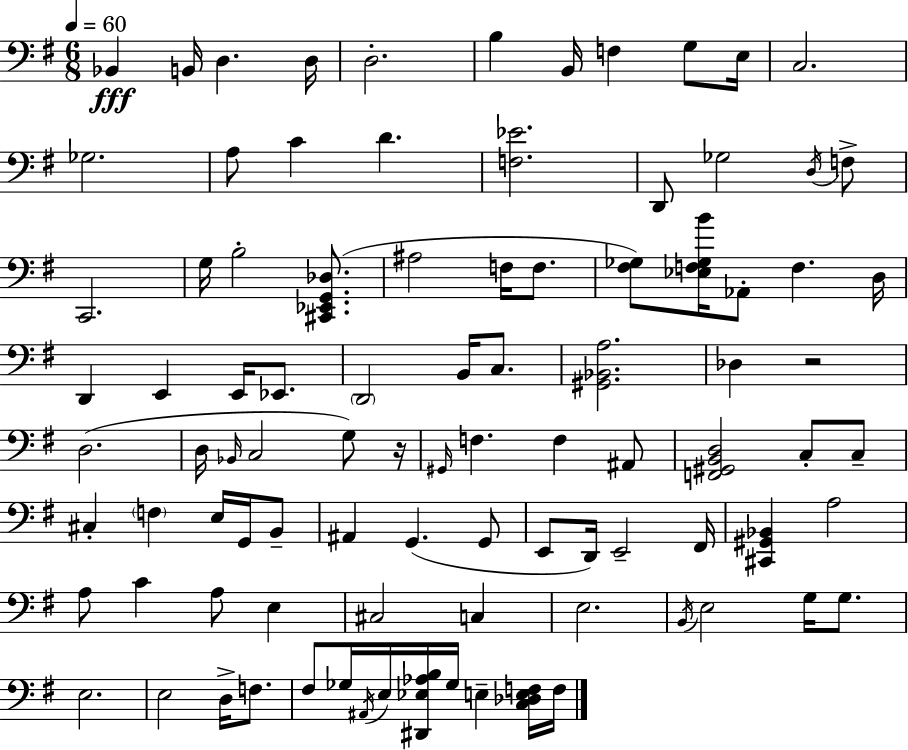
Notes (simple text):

Bb2/q B2/s D3/q. D3/s D3/h. B3/q B2/s F3/q G3/e E3/s C3/h. Gb3/h. A3/e C4/q D4/q. [F3,Eb4]/h. D2/e Gb3/h {D3/s} F3/e C2/h. G3/s B3/h [C#2,Eb2,G2,Db3]/e. A#3/h F3/s F3/e. [F#3,Gb3]/e [Eb3,F3,Gb3,B4]/s Ab2/e F3/q. D3/s D2/q E2/q E2/s Eb2/e. D2/h B2/s C3/e. [G#2,Bb2,A3]/h. Db3/q R/h D3/h. D3/s {Bb2/s} C3/h G3/e R/s {G#2/s} F3/q. F3/q A#2/e [F2,G#2,B2,D3]/h C3/e C3/e C#3/q F3/q E3/s G2/s B2/e A#2/q G2/q. G2/e E2/e D2/s E2/h F#2/s [C#2,G#2,Bb2]/q A3/h A3/e C4/q A3/e E3/q C#3/h C3/q E3/h. {B2/s} E3/h G3/s G3/e. E3/h. E3/h D3/s F3/e. F#3/e Gb3/s {A#2/s} E3/s [D#2,Eb3,Ab3,B3]/s Gb3/s E3/q [C3,Db3,E3,F3]/s F3/s